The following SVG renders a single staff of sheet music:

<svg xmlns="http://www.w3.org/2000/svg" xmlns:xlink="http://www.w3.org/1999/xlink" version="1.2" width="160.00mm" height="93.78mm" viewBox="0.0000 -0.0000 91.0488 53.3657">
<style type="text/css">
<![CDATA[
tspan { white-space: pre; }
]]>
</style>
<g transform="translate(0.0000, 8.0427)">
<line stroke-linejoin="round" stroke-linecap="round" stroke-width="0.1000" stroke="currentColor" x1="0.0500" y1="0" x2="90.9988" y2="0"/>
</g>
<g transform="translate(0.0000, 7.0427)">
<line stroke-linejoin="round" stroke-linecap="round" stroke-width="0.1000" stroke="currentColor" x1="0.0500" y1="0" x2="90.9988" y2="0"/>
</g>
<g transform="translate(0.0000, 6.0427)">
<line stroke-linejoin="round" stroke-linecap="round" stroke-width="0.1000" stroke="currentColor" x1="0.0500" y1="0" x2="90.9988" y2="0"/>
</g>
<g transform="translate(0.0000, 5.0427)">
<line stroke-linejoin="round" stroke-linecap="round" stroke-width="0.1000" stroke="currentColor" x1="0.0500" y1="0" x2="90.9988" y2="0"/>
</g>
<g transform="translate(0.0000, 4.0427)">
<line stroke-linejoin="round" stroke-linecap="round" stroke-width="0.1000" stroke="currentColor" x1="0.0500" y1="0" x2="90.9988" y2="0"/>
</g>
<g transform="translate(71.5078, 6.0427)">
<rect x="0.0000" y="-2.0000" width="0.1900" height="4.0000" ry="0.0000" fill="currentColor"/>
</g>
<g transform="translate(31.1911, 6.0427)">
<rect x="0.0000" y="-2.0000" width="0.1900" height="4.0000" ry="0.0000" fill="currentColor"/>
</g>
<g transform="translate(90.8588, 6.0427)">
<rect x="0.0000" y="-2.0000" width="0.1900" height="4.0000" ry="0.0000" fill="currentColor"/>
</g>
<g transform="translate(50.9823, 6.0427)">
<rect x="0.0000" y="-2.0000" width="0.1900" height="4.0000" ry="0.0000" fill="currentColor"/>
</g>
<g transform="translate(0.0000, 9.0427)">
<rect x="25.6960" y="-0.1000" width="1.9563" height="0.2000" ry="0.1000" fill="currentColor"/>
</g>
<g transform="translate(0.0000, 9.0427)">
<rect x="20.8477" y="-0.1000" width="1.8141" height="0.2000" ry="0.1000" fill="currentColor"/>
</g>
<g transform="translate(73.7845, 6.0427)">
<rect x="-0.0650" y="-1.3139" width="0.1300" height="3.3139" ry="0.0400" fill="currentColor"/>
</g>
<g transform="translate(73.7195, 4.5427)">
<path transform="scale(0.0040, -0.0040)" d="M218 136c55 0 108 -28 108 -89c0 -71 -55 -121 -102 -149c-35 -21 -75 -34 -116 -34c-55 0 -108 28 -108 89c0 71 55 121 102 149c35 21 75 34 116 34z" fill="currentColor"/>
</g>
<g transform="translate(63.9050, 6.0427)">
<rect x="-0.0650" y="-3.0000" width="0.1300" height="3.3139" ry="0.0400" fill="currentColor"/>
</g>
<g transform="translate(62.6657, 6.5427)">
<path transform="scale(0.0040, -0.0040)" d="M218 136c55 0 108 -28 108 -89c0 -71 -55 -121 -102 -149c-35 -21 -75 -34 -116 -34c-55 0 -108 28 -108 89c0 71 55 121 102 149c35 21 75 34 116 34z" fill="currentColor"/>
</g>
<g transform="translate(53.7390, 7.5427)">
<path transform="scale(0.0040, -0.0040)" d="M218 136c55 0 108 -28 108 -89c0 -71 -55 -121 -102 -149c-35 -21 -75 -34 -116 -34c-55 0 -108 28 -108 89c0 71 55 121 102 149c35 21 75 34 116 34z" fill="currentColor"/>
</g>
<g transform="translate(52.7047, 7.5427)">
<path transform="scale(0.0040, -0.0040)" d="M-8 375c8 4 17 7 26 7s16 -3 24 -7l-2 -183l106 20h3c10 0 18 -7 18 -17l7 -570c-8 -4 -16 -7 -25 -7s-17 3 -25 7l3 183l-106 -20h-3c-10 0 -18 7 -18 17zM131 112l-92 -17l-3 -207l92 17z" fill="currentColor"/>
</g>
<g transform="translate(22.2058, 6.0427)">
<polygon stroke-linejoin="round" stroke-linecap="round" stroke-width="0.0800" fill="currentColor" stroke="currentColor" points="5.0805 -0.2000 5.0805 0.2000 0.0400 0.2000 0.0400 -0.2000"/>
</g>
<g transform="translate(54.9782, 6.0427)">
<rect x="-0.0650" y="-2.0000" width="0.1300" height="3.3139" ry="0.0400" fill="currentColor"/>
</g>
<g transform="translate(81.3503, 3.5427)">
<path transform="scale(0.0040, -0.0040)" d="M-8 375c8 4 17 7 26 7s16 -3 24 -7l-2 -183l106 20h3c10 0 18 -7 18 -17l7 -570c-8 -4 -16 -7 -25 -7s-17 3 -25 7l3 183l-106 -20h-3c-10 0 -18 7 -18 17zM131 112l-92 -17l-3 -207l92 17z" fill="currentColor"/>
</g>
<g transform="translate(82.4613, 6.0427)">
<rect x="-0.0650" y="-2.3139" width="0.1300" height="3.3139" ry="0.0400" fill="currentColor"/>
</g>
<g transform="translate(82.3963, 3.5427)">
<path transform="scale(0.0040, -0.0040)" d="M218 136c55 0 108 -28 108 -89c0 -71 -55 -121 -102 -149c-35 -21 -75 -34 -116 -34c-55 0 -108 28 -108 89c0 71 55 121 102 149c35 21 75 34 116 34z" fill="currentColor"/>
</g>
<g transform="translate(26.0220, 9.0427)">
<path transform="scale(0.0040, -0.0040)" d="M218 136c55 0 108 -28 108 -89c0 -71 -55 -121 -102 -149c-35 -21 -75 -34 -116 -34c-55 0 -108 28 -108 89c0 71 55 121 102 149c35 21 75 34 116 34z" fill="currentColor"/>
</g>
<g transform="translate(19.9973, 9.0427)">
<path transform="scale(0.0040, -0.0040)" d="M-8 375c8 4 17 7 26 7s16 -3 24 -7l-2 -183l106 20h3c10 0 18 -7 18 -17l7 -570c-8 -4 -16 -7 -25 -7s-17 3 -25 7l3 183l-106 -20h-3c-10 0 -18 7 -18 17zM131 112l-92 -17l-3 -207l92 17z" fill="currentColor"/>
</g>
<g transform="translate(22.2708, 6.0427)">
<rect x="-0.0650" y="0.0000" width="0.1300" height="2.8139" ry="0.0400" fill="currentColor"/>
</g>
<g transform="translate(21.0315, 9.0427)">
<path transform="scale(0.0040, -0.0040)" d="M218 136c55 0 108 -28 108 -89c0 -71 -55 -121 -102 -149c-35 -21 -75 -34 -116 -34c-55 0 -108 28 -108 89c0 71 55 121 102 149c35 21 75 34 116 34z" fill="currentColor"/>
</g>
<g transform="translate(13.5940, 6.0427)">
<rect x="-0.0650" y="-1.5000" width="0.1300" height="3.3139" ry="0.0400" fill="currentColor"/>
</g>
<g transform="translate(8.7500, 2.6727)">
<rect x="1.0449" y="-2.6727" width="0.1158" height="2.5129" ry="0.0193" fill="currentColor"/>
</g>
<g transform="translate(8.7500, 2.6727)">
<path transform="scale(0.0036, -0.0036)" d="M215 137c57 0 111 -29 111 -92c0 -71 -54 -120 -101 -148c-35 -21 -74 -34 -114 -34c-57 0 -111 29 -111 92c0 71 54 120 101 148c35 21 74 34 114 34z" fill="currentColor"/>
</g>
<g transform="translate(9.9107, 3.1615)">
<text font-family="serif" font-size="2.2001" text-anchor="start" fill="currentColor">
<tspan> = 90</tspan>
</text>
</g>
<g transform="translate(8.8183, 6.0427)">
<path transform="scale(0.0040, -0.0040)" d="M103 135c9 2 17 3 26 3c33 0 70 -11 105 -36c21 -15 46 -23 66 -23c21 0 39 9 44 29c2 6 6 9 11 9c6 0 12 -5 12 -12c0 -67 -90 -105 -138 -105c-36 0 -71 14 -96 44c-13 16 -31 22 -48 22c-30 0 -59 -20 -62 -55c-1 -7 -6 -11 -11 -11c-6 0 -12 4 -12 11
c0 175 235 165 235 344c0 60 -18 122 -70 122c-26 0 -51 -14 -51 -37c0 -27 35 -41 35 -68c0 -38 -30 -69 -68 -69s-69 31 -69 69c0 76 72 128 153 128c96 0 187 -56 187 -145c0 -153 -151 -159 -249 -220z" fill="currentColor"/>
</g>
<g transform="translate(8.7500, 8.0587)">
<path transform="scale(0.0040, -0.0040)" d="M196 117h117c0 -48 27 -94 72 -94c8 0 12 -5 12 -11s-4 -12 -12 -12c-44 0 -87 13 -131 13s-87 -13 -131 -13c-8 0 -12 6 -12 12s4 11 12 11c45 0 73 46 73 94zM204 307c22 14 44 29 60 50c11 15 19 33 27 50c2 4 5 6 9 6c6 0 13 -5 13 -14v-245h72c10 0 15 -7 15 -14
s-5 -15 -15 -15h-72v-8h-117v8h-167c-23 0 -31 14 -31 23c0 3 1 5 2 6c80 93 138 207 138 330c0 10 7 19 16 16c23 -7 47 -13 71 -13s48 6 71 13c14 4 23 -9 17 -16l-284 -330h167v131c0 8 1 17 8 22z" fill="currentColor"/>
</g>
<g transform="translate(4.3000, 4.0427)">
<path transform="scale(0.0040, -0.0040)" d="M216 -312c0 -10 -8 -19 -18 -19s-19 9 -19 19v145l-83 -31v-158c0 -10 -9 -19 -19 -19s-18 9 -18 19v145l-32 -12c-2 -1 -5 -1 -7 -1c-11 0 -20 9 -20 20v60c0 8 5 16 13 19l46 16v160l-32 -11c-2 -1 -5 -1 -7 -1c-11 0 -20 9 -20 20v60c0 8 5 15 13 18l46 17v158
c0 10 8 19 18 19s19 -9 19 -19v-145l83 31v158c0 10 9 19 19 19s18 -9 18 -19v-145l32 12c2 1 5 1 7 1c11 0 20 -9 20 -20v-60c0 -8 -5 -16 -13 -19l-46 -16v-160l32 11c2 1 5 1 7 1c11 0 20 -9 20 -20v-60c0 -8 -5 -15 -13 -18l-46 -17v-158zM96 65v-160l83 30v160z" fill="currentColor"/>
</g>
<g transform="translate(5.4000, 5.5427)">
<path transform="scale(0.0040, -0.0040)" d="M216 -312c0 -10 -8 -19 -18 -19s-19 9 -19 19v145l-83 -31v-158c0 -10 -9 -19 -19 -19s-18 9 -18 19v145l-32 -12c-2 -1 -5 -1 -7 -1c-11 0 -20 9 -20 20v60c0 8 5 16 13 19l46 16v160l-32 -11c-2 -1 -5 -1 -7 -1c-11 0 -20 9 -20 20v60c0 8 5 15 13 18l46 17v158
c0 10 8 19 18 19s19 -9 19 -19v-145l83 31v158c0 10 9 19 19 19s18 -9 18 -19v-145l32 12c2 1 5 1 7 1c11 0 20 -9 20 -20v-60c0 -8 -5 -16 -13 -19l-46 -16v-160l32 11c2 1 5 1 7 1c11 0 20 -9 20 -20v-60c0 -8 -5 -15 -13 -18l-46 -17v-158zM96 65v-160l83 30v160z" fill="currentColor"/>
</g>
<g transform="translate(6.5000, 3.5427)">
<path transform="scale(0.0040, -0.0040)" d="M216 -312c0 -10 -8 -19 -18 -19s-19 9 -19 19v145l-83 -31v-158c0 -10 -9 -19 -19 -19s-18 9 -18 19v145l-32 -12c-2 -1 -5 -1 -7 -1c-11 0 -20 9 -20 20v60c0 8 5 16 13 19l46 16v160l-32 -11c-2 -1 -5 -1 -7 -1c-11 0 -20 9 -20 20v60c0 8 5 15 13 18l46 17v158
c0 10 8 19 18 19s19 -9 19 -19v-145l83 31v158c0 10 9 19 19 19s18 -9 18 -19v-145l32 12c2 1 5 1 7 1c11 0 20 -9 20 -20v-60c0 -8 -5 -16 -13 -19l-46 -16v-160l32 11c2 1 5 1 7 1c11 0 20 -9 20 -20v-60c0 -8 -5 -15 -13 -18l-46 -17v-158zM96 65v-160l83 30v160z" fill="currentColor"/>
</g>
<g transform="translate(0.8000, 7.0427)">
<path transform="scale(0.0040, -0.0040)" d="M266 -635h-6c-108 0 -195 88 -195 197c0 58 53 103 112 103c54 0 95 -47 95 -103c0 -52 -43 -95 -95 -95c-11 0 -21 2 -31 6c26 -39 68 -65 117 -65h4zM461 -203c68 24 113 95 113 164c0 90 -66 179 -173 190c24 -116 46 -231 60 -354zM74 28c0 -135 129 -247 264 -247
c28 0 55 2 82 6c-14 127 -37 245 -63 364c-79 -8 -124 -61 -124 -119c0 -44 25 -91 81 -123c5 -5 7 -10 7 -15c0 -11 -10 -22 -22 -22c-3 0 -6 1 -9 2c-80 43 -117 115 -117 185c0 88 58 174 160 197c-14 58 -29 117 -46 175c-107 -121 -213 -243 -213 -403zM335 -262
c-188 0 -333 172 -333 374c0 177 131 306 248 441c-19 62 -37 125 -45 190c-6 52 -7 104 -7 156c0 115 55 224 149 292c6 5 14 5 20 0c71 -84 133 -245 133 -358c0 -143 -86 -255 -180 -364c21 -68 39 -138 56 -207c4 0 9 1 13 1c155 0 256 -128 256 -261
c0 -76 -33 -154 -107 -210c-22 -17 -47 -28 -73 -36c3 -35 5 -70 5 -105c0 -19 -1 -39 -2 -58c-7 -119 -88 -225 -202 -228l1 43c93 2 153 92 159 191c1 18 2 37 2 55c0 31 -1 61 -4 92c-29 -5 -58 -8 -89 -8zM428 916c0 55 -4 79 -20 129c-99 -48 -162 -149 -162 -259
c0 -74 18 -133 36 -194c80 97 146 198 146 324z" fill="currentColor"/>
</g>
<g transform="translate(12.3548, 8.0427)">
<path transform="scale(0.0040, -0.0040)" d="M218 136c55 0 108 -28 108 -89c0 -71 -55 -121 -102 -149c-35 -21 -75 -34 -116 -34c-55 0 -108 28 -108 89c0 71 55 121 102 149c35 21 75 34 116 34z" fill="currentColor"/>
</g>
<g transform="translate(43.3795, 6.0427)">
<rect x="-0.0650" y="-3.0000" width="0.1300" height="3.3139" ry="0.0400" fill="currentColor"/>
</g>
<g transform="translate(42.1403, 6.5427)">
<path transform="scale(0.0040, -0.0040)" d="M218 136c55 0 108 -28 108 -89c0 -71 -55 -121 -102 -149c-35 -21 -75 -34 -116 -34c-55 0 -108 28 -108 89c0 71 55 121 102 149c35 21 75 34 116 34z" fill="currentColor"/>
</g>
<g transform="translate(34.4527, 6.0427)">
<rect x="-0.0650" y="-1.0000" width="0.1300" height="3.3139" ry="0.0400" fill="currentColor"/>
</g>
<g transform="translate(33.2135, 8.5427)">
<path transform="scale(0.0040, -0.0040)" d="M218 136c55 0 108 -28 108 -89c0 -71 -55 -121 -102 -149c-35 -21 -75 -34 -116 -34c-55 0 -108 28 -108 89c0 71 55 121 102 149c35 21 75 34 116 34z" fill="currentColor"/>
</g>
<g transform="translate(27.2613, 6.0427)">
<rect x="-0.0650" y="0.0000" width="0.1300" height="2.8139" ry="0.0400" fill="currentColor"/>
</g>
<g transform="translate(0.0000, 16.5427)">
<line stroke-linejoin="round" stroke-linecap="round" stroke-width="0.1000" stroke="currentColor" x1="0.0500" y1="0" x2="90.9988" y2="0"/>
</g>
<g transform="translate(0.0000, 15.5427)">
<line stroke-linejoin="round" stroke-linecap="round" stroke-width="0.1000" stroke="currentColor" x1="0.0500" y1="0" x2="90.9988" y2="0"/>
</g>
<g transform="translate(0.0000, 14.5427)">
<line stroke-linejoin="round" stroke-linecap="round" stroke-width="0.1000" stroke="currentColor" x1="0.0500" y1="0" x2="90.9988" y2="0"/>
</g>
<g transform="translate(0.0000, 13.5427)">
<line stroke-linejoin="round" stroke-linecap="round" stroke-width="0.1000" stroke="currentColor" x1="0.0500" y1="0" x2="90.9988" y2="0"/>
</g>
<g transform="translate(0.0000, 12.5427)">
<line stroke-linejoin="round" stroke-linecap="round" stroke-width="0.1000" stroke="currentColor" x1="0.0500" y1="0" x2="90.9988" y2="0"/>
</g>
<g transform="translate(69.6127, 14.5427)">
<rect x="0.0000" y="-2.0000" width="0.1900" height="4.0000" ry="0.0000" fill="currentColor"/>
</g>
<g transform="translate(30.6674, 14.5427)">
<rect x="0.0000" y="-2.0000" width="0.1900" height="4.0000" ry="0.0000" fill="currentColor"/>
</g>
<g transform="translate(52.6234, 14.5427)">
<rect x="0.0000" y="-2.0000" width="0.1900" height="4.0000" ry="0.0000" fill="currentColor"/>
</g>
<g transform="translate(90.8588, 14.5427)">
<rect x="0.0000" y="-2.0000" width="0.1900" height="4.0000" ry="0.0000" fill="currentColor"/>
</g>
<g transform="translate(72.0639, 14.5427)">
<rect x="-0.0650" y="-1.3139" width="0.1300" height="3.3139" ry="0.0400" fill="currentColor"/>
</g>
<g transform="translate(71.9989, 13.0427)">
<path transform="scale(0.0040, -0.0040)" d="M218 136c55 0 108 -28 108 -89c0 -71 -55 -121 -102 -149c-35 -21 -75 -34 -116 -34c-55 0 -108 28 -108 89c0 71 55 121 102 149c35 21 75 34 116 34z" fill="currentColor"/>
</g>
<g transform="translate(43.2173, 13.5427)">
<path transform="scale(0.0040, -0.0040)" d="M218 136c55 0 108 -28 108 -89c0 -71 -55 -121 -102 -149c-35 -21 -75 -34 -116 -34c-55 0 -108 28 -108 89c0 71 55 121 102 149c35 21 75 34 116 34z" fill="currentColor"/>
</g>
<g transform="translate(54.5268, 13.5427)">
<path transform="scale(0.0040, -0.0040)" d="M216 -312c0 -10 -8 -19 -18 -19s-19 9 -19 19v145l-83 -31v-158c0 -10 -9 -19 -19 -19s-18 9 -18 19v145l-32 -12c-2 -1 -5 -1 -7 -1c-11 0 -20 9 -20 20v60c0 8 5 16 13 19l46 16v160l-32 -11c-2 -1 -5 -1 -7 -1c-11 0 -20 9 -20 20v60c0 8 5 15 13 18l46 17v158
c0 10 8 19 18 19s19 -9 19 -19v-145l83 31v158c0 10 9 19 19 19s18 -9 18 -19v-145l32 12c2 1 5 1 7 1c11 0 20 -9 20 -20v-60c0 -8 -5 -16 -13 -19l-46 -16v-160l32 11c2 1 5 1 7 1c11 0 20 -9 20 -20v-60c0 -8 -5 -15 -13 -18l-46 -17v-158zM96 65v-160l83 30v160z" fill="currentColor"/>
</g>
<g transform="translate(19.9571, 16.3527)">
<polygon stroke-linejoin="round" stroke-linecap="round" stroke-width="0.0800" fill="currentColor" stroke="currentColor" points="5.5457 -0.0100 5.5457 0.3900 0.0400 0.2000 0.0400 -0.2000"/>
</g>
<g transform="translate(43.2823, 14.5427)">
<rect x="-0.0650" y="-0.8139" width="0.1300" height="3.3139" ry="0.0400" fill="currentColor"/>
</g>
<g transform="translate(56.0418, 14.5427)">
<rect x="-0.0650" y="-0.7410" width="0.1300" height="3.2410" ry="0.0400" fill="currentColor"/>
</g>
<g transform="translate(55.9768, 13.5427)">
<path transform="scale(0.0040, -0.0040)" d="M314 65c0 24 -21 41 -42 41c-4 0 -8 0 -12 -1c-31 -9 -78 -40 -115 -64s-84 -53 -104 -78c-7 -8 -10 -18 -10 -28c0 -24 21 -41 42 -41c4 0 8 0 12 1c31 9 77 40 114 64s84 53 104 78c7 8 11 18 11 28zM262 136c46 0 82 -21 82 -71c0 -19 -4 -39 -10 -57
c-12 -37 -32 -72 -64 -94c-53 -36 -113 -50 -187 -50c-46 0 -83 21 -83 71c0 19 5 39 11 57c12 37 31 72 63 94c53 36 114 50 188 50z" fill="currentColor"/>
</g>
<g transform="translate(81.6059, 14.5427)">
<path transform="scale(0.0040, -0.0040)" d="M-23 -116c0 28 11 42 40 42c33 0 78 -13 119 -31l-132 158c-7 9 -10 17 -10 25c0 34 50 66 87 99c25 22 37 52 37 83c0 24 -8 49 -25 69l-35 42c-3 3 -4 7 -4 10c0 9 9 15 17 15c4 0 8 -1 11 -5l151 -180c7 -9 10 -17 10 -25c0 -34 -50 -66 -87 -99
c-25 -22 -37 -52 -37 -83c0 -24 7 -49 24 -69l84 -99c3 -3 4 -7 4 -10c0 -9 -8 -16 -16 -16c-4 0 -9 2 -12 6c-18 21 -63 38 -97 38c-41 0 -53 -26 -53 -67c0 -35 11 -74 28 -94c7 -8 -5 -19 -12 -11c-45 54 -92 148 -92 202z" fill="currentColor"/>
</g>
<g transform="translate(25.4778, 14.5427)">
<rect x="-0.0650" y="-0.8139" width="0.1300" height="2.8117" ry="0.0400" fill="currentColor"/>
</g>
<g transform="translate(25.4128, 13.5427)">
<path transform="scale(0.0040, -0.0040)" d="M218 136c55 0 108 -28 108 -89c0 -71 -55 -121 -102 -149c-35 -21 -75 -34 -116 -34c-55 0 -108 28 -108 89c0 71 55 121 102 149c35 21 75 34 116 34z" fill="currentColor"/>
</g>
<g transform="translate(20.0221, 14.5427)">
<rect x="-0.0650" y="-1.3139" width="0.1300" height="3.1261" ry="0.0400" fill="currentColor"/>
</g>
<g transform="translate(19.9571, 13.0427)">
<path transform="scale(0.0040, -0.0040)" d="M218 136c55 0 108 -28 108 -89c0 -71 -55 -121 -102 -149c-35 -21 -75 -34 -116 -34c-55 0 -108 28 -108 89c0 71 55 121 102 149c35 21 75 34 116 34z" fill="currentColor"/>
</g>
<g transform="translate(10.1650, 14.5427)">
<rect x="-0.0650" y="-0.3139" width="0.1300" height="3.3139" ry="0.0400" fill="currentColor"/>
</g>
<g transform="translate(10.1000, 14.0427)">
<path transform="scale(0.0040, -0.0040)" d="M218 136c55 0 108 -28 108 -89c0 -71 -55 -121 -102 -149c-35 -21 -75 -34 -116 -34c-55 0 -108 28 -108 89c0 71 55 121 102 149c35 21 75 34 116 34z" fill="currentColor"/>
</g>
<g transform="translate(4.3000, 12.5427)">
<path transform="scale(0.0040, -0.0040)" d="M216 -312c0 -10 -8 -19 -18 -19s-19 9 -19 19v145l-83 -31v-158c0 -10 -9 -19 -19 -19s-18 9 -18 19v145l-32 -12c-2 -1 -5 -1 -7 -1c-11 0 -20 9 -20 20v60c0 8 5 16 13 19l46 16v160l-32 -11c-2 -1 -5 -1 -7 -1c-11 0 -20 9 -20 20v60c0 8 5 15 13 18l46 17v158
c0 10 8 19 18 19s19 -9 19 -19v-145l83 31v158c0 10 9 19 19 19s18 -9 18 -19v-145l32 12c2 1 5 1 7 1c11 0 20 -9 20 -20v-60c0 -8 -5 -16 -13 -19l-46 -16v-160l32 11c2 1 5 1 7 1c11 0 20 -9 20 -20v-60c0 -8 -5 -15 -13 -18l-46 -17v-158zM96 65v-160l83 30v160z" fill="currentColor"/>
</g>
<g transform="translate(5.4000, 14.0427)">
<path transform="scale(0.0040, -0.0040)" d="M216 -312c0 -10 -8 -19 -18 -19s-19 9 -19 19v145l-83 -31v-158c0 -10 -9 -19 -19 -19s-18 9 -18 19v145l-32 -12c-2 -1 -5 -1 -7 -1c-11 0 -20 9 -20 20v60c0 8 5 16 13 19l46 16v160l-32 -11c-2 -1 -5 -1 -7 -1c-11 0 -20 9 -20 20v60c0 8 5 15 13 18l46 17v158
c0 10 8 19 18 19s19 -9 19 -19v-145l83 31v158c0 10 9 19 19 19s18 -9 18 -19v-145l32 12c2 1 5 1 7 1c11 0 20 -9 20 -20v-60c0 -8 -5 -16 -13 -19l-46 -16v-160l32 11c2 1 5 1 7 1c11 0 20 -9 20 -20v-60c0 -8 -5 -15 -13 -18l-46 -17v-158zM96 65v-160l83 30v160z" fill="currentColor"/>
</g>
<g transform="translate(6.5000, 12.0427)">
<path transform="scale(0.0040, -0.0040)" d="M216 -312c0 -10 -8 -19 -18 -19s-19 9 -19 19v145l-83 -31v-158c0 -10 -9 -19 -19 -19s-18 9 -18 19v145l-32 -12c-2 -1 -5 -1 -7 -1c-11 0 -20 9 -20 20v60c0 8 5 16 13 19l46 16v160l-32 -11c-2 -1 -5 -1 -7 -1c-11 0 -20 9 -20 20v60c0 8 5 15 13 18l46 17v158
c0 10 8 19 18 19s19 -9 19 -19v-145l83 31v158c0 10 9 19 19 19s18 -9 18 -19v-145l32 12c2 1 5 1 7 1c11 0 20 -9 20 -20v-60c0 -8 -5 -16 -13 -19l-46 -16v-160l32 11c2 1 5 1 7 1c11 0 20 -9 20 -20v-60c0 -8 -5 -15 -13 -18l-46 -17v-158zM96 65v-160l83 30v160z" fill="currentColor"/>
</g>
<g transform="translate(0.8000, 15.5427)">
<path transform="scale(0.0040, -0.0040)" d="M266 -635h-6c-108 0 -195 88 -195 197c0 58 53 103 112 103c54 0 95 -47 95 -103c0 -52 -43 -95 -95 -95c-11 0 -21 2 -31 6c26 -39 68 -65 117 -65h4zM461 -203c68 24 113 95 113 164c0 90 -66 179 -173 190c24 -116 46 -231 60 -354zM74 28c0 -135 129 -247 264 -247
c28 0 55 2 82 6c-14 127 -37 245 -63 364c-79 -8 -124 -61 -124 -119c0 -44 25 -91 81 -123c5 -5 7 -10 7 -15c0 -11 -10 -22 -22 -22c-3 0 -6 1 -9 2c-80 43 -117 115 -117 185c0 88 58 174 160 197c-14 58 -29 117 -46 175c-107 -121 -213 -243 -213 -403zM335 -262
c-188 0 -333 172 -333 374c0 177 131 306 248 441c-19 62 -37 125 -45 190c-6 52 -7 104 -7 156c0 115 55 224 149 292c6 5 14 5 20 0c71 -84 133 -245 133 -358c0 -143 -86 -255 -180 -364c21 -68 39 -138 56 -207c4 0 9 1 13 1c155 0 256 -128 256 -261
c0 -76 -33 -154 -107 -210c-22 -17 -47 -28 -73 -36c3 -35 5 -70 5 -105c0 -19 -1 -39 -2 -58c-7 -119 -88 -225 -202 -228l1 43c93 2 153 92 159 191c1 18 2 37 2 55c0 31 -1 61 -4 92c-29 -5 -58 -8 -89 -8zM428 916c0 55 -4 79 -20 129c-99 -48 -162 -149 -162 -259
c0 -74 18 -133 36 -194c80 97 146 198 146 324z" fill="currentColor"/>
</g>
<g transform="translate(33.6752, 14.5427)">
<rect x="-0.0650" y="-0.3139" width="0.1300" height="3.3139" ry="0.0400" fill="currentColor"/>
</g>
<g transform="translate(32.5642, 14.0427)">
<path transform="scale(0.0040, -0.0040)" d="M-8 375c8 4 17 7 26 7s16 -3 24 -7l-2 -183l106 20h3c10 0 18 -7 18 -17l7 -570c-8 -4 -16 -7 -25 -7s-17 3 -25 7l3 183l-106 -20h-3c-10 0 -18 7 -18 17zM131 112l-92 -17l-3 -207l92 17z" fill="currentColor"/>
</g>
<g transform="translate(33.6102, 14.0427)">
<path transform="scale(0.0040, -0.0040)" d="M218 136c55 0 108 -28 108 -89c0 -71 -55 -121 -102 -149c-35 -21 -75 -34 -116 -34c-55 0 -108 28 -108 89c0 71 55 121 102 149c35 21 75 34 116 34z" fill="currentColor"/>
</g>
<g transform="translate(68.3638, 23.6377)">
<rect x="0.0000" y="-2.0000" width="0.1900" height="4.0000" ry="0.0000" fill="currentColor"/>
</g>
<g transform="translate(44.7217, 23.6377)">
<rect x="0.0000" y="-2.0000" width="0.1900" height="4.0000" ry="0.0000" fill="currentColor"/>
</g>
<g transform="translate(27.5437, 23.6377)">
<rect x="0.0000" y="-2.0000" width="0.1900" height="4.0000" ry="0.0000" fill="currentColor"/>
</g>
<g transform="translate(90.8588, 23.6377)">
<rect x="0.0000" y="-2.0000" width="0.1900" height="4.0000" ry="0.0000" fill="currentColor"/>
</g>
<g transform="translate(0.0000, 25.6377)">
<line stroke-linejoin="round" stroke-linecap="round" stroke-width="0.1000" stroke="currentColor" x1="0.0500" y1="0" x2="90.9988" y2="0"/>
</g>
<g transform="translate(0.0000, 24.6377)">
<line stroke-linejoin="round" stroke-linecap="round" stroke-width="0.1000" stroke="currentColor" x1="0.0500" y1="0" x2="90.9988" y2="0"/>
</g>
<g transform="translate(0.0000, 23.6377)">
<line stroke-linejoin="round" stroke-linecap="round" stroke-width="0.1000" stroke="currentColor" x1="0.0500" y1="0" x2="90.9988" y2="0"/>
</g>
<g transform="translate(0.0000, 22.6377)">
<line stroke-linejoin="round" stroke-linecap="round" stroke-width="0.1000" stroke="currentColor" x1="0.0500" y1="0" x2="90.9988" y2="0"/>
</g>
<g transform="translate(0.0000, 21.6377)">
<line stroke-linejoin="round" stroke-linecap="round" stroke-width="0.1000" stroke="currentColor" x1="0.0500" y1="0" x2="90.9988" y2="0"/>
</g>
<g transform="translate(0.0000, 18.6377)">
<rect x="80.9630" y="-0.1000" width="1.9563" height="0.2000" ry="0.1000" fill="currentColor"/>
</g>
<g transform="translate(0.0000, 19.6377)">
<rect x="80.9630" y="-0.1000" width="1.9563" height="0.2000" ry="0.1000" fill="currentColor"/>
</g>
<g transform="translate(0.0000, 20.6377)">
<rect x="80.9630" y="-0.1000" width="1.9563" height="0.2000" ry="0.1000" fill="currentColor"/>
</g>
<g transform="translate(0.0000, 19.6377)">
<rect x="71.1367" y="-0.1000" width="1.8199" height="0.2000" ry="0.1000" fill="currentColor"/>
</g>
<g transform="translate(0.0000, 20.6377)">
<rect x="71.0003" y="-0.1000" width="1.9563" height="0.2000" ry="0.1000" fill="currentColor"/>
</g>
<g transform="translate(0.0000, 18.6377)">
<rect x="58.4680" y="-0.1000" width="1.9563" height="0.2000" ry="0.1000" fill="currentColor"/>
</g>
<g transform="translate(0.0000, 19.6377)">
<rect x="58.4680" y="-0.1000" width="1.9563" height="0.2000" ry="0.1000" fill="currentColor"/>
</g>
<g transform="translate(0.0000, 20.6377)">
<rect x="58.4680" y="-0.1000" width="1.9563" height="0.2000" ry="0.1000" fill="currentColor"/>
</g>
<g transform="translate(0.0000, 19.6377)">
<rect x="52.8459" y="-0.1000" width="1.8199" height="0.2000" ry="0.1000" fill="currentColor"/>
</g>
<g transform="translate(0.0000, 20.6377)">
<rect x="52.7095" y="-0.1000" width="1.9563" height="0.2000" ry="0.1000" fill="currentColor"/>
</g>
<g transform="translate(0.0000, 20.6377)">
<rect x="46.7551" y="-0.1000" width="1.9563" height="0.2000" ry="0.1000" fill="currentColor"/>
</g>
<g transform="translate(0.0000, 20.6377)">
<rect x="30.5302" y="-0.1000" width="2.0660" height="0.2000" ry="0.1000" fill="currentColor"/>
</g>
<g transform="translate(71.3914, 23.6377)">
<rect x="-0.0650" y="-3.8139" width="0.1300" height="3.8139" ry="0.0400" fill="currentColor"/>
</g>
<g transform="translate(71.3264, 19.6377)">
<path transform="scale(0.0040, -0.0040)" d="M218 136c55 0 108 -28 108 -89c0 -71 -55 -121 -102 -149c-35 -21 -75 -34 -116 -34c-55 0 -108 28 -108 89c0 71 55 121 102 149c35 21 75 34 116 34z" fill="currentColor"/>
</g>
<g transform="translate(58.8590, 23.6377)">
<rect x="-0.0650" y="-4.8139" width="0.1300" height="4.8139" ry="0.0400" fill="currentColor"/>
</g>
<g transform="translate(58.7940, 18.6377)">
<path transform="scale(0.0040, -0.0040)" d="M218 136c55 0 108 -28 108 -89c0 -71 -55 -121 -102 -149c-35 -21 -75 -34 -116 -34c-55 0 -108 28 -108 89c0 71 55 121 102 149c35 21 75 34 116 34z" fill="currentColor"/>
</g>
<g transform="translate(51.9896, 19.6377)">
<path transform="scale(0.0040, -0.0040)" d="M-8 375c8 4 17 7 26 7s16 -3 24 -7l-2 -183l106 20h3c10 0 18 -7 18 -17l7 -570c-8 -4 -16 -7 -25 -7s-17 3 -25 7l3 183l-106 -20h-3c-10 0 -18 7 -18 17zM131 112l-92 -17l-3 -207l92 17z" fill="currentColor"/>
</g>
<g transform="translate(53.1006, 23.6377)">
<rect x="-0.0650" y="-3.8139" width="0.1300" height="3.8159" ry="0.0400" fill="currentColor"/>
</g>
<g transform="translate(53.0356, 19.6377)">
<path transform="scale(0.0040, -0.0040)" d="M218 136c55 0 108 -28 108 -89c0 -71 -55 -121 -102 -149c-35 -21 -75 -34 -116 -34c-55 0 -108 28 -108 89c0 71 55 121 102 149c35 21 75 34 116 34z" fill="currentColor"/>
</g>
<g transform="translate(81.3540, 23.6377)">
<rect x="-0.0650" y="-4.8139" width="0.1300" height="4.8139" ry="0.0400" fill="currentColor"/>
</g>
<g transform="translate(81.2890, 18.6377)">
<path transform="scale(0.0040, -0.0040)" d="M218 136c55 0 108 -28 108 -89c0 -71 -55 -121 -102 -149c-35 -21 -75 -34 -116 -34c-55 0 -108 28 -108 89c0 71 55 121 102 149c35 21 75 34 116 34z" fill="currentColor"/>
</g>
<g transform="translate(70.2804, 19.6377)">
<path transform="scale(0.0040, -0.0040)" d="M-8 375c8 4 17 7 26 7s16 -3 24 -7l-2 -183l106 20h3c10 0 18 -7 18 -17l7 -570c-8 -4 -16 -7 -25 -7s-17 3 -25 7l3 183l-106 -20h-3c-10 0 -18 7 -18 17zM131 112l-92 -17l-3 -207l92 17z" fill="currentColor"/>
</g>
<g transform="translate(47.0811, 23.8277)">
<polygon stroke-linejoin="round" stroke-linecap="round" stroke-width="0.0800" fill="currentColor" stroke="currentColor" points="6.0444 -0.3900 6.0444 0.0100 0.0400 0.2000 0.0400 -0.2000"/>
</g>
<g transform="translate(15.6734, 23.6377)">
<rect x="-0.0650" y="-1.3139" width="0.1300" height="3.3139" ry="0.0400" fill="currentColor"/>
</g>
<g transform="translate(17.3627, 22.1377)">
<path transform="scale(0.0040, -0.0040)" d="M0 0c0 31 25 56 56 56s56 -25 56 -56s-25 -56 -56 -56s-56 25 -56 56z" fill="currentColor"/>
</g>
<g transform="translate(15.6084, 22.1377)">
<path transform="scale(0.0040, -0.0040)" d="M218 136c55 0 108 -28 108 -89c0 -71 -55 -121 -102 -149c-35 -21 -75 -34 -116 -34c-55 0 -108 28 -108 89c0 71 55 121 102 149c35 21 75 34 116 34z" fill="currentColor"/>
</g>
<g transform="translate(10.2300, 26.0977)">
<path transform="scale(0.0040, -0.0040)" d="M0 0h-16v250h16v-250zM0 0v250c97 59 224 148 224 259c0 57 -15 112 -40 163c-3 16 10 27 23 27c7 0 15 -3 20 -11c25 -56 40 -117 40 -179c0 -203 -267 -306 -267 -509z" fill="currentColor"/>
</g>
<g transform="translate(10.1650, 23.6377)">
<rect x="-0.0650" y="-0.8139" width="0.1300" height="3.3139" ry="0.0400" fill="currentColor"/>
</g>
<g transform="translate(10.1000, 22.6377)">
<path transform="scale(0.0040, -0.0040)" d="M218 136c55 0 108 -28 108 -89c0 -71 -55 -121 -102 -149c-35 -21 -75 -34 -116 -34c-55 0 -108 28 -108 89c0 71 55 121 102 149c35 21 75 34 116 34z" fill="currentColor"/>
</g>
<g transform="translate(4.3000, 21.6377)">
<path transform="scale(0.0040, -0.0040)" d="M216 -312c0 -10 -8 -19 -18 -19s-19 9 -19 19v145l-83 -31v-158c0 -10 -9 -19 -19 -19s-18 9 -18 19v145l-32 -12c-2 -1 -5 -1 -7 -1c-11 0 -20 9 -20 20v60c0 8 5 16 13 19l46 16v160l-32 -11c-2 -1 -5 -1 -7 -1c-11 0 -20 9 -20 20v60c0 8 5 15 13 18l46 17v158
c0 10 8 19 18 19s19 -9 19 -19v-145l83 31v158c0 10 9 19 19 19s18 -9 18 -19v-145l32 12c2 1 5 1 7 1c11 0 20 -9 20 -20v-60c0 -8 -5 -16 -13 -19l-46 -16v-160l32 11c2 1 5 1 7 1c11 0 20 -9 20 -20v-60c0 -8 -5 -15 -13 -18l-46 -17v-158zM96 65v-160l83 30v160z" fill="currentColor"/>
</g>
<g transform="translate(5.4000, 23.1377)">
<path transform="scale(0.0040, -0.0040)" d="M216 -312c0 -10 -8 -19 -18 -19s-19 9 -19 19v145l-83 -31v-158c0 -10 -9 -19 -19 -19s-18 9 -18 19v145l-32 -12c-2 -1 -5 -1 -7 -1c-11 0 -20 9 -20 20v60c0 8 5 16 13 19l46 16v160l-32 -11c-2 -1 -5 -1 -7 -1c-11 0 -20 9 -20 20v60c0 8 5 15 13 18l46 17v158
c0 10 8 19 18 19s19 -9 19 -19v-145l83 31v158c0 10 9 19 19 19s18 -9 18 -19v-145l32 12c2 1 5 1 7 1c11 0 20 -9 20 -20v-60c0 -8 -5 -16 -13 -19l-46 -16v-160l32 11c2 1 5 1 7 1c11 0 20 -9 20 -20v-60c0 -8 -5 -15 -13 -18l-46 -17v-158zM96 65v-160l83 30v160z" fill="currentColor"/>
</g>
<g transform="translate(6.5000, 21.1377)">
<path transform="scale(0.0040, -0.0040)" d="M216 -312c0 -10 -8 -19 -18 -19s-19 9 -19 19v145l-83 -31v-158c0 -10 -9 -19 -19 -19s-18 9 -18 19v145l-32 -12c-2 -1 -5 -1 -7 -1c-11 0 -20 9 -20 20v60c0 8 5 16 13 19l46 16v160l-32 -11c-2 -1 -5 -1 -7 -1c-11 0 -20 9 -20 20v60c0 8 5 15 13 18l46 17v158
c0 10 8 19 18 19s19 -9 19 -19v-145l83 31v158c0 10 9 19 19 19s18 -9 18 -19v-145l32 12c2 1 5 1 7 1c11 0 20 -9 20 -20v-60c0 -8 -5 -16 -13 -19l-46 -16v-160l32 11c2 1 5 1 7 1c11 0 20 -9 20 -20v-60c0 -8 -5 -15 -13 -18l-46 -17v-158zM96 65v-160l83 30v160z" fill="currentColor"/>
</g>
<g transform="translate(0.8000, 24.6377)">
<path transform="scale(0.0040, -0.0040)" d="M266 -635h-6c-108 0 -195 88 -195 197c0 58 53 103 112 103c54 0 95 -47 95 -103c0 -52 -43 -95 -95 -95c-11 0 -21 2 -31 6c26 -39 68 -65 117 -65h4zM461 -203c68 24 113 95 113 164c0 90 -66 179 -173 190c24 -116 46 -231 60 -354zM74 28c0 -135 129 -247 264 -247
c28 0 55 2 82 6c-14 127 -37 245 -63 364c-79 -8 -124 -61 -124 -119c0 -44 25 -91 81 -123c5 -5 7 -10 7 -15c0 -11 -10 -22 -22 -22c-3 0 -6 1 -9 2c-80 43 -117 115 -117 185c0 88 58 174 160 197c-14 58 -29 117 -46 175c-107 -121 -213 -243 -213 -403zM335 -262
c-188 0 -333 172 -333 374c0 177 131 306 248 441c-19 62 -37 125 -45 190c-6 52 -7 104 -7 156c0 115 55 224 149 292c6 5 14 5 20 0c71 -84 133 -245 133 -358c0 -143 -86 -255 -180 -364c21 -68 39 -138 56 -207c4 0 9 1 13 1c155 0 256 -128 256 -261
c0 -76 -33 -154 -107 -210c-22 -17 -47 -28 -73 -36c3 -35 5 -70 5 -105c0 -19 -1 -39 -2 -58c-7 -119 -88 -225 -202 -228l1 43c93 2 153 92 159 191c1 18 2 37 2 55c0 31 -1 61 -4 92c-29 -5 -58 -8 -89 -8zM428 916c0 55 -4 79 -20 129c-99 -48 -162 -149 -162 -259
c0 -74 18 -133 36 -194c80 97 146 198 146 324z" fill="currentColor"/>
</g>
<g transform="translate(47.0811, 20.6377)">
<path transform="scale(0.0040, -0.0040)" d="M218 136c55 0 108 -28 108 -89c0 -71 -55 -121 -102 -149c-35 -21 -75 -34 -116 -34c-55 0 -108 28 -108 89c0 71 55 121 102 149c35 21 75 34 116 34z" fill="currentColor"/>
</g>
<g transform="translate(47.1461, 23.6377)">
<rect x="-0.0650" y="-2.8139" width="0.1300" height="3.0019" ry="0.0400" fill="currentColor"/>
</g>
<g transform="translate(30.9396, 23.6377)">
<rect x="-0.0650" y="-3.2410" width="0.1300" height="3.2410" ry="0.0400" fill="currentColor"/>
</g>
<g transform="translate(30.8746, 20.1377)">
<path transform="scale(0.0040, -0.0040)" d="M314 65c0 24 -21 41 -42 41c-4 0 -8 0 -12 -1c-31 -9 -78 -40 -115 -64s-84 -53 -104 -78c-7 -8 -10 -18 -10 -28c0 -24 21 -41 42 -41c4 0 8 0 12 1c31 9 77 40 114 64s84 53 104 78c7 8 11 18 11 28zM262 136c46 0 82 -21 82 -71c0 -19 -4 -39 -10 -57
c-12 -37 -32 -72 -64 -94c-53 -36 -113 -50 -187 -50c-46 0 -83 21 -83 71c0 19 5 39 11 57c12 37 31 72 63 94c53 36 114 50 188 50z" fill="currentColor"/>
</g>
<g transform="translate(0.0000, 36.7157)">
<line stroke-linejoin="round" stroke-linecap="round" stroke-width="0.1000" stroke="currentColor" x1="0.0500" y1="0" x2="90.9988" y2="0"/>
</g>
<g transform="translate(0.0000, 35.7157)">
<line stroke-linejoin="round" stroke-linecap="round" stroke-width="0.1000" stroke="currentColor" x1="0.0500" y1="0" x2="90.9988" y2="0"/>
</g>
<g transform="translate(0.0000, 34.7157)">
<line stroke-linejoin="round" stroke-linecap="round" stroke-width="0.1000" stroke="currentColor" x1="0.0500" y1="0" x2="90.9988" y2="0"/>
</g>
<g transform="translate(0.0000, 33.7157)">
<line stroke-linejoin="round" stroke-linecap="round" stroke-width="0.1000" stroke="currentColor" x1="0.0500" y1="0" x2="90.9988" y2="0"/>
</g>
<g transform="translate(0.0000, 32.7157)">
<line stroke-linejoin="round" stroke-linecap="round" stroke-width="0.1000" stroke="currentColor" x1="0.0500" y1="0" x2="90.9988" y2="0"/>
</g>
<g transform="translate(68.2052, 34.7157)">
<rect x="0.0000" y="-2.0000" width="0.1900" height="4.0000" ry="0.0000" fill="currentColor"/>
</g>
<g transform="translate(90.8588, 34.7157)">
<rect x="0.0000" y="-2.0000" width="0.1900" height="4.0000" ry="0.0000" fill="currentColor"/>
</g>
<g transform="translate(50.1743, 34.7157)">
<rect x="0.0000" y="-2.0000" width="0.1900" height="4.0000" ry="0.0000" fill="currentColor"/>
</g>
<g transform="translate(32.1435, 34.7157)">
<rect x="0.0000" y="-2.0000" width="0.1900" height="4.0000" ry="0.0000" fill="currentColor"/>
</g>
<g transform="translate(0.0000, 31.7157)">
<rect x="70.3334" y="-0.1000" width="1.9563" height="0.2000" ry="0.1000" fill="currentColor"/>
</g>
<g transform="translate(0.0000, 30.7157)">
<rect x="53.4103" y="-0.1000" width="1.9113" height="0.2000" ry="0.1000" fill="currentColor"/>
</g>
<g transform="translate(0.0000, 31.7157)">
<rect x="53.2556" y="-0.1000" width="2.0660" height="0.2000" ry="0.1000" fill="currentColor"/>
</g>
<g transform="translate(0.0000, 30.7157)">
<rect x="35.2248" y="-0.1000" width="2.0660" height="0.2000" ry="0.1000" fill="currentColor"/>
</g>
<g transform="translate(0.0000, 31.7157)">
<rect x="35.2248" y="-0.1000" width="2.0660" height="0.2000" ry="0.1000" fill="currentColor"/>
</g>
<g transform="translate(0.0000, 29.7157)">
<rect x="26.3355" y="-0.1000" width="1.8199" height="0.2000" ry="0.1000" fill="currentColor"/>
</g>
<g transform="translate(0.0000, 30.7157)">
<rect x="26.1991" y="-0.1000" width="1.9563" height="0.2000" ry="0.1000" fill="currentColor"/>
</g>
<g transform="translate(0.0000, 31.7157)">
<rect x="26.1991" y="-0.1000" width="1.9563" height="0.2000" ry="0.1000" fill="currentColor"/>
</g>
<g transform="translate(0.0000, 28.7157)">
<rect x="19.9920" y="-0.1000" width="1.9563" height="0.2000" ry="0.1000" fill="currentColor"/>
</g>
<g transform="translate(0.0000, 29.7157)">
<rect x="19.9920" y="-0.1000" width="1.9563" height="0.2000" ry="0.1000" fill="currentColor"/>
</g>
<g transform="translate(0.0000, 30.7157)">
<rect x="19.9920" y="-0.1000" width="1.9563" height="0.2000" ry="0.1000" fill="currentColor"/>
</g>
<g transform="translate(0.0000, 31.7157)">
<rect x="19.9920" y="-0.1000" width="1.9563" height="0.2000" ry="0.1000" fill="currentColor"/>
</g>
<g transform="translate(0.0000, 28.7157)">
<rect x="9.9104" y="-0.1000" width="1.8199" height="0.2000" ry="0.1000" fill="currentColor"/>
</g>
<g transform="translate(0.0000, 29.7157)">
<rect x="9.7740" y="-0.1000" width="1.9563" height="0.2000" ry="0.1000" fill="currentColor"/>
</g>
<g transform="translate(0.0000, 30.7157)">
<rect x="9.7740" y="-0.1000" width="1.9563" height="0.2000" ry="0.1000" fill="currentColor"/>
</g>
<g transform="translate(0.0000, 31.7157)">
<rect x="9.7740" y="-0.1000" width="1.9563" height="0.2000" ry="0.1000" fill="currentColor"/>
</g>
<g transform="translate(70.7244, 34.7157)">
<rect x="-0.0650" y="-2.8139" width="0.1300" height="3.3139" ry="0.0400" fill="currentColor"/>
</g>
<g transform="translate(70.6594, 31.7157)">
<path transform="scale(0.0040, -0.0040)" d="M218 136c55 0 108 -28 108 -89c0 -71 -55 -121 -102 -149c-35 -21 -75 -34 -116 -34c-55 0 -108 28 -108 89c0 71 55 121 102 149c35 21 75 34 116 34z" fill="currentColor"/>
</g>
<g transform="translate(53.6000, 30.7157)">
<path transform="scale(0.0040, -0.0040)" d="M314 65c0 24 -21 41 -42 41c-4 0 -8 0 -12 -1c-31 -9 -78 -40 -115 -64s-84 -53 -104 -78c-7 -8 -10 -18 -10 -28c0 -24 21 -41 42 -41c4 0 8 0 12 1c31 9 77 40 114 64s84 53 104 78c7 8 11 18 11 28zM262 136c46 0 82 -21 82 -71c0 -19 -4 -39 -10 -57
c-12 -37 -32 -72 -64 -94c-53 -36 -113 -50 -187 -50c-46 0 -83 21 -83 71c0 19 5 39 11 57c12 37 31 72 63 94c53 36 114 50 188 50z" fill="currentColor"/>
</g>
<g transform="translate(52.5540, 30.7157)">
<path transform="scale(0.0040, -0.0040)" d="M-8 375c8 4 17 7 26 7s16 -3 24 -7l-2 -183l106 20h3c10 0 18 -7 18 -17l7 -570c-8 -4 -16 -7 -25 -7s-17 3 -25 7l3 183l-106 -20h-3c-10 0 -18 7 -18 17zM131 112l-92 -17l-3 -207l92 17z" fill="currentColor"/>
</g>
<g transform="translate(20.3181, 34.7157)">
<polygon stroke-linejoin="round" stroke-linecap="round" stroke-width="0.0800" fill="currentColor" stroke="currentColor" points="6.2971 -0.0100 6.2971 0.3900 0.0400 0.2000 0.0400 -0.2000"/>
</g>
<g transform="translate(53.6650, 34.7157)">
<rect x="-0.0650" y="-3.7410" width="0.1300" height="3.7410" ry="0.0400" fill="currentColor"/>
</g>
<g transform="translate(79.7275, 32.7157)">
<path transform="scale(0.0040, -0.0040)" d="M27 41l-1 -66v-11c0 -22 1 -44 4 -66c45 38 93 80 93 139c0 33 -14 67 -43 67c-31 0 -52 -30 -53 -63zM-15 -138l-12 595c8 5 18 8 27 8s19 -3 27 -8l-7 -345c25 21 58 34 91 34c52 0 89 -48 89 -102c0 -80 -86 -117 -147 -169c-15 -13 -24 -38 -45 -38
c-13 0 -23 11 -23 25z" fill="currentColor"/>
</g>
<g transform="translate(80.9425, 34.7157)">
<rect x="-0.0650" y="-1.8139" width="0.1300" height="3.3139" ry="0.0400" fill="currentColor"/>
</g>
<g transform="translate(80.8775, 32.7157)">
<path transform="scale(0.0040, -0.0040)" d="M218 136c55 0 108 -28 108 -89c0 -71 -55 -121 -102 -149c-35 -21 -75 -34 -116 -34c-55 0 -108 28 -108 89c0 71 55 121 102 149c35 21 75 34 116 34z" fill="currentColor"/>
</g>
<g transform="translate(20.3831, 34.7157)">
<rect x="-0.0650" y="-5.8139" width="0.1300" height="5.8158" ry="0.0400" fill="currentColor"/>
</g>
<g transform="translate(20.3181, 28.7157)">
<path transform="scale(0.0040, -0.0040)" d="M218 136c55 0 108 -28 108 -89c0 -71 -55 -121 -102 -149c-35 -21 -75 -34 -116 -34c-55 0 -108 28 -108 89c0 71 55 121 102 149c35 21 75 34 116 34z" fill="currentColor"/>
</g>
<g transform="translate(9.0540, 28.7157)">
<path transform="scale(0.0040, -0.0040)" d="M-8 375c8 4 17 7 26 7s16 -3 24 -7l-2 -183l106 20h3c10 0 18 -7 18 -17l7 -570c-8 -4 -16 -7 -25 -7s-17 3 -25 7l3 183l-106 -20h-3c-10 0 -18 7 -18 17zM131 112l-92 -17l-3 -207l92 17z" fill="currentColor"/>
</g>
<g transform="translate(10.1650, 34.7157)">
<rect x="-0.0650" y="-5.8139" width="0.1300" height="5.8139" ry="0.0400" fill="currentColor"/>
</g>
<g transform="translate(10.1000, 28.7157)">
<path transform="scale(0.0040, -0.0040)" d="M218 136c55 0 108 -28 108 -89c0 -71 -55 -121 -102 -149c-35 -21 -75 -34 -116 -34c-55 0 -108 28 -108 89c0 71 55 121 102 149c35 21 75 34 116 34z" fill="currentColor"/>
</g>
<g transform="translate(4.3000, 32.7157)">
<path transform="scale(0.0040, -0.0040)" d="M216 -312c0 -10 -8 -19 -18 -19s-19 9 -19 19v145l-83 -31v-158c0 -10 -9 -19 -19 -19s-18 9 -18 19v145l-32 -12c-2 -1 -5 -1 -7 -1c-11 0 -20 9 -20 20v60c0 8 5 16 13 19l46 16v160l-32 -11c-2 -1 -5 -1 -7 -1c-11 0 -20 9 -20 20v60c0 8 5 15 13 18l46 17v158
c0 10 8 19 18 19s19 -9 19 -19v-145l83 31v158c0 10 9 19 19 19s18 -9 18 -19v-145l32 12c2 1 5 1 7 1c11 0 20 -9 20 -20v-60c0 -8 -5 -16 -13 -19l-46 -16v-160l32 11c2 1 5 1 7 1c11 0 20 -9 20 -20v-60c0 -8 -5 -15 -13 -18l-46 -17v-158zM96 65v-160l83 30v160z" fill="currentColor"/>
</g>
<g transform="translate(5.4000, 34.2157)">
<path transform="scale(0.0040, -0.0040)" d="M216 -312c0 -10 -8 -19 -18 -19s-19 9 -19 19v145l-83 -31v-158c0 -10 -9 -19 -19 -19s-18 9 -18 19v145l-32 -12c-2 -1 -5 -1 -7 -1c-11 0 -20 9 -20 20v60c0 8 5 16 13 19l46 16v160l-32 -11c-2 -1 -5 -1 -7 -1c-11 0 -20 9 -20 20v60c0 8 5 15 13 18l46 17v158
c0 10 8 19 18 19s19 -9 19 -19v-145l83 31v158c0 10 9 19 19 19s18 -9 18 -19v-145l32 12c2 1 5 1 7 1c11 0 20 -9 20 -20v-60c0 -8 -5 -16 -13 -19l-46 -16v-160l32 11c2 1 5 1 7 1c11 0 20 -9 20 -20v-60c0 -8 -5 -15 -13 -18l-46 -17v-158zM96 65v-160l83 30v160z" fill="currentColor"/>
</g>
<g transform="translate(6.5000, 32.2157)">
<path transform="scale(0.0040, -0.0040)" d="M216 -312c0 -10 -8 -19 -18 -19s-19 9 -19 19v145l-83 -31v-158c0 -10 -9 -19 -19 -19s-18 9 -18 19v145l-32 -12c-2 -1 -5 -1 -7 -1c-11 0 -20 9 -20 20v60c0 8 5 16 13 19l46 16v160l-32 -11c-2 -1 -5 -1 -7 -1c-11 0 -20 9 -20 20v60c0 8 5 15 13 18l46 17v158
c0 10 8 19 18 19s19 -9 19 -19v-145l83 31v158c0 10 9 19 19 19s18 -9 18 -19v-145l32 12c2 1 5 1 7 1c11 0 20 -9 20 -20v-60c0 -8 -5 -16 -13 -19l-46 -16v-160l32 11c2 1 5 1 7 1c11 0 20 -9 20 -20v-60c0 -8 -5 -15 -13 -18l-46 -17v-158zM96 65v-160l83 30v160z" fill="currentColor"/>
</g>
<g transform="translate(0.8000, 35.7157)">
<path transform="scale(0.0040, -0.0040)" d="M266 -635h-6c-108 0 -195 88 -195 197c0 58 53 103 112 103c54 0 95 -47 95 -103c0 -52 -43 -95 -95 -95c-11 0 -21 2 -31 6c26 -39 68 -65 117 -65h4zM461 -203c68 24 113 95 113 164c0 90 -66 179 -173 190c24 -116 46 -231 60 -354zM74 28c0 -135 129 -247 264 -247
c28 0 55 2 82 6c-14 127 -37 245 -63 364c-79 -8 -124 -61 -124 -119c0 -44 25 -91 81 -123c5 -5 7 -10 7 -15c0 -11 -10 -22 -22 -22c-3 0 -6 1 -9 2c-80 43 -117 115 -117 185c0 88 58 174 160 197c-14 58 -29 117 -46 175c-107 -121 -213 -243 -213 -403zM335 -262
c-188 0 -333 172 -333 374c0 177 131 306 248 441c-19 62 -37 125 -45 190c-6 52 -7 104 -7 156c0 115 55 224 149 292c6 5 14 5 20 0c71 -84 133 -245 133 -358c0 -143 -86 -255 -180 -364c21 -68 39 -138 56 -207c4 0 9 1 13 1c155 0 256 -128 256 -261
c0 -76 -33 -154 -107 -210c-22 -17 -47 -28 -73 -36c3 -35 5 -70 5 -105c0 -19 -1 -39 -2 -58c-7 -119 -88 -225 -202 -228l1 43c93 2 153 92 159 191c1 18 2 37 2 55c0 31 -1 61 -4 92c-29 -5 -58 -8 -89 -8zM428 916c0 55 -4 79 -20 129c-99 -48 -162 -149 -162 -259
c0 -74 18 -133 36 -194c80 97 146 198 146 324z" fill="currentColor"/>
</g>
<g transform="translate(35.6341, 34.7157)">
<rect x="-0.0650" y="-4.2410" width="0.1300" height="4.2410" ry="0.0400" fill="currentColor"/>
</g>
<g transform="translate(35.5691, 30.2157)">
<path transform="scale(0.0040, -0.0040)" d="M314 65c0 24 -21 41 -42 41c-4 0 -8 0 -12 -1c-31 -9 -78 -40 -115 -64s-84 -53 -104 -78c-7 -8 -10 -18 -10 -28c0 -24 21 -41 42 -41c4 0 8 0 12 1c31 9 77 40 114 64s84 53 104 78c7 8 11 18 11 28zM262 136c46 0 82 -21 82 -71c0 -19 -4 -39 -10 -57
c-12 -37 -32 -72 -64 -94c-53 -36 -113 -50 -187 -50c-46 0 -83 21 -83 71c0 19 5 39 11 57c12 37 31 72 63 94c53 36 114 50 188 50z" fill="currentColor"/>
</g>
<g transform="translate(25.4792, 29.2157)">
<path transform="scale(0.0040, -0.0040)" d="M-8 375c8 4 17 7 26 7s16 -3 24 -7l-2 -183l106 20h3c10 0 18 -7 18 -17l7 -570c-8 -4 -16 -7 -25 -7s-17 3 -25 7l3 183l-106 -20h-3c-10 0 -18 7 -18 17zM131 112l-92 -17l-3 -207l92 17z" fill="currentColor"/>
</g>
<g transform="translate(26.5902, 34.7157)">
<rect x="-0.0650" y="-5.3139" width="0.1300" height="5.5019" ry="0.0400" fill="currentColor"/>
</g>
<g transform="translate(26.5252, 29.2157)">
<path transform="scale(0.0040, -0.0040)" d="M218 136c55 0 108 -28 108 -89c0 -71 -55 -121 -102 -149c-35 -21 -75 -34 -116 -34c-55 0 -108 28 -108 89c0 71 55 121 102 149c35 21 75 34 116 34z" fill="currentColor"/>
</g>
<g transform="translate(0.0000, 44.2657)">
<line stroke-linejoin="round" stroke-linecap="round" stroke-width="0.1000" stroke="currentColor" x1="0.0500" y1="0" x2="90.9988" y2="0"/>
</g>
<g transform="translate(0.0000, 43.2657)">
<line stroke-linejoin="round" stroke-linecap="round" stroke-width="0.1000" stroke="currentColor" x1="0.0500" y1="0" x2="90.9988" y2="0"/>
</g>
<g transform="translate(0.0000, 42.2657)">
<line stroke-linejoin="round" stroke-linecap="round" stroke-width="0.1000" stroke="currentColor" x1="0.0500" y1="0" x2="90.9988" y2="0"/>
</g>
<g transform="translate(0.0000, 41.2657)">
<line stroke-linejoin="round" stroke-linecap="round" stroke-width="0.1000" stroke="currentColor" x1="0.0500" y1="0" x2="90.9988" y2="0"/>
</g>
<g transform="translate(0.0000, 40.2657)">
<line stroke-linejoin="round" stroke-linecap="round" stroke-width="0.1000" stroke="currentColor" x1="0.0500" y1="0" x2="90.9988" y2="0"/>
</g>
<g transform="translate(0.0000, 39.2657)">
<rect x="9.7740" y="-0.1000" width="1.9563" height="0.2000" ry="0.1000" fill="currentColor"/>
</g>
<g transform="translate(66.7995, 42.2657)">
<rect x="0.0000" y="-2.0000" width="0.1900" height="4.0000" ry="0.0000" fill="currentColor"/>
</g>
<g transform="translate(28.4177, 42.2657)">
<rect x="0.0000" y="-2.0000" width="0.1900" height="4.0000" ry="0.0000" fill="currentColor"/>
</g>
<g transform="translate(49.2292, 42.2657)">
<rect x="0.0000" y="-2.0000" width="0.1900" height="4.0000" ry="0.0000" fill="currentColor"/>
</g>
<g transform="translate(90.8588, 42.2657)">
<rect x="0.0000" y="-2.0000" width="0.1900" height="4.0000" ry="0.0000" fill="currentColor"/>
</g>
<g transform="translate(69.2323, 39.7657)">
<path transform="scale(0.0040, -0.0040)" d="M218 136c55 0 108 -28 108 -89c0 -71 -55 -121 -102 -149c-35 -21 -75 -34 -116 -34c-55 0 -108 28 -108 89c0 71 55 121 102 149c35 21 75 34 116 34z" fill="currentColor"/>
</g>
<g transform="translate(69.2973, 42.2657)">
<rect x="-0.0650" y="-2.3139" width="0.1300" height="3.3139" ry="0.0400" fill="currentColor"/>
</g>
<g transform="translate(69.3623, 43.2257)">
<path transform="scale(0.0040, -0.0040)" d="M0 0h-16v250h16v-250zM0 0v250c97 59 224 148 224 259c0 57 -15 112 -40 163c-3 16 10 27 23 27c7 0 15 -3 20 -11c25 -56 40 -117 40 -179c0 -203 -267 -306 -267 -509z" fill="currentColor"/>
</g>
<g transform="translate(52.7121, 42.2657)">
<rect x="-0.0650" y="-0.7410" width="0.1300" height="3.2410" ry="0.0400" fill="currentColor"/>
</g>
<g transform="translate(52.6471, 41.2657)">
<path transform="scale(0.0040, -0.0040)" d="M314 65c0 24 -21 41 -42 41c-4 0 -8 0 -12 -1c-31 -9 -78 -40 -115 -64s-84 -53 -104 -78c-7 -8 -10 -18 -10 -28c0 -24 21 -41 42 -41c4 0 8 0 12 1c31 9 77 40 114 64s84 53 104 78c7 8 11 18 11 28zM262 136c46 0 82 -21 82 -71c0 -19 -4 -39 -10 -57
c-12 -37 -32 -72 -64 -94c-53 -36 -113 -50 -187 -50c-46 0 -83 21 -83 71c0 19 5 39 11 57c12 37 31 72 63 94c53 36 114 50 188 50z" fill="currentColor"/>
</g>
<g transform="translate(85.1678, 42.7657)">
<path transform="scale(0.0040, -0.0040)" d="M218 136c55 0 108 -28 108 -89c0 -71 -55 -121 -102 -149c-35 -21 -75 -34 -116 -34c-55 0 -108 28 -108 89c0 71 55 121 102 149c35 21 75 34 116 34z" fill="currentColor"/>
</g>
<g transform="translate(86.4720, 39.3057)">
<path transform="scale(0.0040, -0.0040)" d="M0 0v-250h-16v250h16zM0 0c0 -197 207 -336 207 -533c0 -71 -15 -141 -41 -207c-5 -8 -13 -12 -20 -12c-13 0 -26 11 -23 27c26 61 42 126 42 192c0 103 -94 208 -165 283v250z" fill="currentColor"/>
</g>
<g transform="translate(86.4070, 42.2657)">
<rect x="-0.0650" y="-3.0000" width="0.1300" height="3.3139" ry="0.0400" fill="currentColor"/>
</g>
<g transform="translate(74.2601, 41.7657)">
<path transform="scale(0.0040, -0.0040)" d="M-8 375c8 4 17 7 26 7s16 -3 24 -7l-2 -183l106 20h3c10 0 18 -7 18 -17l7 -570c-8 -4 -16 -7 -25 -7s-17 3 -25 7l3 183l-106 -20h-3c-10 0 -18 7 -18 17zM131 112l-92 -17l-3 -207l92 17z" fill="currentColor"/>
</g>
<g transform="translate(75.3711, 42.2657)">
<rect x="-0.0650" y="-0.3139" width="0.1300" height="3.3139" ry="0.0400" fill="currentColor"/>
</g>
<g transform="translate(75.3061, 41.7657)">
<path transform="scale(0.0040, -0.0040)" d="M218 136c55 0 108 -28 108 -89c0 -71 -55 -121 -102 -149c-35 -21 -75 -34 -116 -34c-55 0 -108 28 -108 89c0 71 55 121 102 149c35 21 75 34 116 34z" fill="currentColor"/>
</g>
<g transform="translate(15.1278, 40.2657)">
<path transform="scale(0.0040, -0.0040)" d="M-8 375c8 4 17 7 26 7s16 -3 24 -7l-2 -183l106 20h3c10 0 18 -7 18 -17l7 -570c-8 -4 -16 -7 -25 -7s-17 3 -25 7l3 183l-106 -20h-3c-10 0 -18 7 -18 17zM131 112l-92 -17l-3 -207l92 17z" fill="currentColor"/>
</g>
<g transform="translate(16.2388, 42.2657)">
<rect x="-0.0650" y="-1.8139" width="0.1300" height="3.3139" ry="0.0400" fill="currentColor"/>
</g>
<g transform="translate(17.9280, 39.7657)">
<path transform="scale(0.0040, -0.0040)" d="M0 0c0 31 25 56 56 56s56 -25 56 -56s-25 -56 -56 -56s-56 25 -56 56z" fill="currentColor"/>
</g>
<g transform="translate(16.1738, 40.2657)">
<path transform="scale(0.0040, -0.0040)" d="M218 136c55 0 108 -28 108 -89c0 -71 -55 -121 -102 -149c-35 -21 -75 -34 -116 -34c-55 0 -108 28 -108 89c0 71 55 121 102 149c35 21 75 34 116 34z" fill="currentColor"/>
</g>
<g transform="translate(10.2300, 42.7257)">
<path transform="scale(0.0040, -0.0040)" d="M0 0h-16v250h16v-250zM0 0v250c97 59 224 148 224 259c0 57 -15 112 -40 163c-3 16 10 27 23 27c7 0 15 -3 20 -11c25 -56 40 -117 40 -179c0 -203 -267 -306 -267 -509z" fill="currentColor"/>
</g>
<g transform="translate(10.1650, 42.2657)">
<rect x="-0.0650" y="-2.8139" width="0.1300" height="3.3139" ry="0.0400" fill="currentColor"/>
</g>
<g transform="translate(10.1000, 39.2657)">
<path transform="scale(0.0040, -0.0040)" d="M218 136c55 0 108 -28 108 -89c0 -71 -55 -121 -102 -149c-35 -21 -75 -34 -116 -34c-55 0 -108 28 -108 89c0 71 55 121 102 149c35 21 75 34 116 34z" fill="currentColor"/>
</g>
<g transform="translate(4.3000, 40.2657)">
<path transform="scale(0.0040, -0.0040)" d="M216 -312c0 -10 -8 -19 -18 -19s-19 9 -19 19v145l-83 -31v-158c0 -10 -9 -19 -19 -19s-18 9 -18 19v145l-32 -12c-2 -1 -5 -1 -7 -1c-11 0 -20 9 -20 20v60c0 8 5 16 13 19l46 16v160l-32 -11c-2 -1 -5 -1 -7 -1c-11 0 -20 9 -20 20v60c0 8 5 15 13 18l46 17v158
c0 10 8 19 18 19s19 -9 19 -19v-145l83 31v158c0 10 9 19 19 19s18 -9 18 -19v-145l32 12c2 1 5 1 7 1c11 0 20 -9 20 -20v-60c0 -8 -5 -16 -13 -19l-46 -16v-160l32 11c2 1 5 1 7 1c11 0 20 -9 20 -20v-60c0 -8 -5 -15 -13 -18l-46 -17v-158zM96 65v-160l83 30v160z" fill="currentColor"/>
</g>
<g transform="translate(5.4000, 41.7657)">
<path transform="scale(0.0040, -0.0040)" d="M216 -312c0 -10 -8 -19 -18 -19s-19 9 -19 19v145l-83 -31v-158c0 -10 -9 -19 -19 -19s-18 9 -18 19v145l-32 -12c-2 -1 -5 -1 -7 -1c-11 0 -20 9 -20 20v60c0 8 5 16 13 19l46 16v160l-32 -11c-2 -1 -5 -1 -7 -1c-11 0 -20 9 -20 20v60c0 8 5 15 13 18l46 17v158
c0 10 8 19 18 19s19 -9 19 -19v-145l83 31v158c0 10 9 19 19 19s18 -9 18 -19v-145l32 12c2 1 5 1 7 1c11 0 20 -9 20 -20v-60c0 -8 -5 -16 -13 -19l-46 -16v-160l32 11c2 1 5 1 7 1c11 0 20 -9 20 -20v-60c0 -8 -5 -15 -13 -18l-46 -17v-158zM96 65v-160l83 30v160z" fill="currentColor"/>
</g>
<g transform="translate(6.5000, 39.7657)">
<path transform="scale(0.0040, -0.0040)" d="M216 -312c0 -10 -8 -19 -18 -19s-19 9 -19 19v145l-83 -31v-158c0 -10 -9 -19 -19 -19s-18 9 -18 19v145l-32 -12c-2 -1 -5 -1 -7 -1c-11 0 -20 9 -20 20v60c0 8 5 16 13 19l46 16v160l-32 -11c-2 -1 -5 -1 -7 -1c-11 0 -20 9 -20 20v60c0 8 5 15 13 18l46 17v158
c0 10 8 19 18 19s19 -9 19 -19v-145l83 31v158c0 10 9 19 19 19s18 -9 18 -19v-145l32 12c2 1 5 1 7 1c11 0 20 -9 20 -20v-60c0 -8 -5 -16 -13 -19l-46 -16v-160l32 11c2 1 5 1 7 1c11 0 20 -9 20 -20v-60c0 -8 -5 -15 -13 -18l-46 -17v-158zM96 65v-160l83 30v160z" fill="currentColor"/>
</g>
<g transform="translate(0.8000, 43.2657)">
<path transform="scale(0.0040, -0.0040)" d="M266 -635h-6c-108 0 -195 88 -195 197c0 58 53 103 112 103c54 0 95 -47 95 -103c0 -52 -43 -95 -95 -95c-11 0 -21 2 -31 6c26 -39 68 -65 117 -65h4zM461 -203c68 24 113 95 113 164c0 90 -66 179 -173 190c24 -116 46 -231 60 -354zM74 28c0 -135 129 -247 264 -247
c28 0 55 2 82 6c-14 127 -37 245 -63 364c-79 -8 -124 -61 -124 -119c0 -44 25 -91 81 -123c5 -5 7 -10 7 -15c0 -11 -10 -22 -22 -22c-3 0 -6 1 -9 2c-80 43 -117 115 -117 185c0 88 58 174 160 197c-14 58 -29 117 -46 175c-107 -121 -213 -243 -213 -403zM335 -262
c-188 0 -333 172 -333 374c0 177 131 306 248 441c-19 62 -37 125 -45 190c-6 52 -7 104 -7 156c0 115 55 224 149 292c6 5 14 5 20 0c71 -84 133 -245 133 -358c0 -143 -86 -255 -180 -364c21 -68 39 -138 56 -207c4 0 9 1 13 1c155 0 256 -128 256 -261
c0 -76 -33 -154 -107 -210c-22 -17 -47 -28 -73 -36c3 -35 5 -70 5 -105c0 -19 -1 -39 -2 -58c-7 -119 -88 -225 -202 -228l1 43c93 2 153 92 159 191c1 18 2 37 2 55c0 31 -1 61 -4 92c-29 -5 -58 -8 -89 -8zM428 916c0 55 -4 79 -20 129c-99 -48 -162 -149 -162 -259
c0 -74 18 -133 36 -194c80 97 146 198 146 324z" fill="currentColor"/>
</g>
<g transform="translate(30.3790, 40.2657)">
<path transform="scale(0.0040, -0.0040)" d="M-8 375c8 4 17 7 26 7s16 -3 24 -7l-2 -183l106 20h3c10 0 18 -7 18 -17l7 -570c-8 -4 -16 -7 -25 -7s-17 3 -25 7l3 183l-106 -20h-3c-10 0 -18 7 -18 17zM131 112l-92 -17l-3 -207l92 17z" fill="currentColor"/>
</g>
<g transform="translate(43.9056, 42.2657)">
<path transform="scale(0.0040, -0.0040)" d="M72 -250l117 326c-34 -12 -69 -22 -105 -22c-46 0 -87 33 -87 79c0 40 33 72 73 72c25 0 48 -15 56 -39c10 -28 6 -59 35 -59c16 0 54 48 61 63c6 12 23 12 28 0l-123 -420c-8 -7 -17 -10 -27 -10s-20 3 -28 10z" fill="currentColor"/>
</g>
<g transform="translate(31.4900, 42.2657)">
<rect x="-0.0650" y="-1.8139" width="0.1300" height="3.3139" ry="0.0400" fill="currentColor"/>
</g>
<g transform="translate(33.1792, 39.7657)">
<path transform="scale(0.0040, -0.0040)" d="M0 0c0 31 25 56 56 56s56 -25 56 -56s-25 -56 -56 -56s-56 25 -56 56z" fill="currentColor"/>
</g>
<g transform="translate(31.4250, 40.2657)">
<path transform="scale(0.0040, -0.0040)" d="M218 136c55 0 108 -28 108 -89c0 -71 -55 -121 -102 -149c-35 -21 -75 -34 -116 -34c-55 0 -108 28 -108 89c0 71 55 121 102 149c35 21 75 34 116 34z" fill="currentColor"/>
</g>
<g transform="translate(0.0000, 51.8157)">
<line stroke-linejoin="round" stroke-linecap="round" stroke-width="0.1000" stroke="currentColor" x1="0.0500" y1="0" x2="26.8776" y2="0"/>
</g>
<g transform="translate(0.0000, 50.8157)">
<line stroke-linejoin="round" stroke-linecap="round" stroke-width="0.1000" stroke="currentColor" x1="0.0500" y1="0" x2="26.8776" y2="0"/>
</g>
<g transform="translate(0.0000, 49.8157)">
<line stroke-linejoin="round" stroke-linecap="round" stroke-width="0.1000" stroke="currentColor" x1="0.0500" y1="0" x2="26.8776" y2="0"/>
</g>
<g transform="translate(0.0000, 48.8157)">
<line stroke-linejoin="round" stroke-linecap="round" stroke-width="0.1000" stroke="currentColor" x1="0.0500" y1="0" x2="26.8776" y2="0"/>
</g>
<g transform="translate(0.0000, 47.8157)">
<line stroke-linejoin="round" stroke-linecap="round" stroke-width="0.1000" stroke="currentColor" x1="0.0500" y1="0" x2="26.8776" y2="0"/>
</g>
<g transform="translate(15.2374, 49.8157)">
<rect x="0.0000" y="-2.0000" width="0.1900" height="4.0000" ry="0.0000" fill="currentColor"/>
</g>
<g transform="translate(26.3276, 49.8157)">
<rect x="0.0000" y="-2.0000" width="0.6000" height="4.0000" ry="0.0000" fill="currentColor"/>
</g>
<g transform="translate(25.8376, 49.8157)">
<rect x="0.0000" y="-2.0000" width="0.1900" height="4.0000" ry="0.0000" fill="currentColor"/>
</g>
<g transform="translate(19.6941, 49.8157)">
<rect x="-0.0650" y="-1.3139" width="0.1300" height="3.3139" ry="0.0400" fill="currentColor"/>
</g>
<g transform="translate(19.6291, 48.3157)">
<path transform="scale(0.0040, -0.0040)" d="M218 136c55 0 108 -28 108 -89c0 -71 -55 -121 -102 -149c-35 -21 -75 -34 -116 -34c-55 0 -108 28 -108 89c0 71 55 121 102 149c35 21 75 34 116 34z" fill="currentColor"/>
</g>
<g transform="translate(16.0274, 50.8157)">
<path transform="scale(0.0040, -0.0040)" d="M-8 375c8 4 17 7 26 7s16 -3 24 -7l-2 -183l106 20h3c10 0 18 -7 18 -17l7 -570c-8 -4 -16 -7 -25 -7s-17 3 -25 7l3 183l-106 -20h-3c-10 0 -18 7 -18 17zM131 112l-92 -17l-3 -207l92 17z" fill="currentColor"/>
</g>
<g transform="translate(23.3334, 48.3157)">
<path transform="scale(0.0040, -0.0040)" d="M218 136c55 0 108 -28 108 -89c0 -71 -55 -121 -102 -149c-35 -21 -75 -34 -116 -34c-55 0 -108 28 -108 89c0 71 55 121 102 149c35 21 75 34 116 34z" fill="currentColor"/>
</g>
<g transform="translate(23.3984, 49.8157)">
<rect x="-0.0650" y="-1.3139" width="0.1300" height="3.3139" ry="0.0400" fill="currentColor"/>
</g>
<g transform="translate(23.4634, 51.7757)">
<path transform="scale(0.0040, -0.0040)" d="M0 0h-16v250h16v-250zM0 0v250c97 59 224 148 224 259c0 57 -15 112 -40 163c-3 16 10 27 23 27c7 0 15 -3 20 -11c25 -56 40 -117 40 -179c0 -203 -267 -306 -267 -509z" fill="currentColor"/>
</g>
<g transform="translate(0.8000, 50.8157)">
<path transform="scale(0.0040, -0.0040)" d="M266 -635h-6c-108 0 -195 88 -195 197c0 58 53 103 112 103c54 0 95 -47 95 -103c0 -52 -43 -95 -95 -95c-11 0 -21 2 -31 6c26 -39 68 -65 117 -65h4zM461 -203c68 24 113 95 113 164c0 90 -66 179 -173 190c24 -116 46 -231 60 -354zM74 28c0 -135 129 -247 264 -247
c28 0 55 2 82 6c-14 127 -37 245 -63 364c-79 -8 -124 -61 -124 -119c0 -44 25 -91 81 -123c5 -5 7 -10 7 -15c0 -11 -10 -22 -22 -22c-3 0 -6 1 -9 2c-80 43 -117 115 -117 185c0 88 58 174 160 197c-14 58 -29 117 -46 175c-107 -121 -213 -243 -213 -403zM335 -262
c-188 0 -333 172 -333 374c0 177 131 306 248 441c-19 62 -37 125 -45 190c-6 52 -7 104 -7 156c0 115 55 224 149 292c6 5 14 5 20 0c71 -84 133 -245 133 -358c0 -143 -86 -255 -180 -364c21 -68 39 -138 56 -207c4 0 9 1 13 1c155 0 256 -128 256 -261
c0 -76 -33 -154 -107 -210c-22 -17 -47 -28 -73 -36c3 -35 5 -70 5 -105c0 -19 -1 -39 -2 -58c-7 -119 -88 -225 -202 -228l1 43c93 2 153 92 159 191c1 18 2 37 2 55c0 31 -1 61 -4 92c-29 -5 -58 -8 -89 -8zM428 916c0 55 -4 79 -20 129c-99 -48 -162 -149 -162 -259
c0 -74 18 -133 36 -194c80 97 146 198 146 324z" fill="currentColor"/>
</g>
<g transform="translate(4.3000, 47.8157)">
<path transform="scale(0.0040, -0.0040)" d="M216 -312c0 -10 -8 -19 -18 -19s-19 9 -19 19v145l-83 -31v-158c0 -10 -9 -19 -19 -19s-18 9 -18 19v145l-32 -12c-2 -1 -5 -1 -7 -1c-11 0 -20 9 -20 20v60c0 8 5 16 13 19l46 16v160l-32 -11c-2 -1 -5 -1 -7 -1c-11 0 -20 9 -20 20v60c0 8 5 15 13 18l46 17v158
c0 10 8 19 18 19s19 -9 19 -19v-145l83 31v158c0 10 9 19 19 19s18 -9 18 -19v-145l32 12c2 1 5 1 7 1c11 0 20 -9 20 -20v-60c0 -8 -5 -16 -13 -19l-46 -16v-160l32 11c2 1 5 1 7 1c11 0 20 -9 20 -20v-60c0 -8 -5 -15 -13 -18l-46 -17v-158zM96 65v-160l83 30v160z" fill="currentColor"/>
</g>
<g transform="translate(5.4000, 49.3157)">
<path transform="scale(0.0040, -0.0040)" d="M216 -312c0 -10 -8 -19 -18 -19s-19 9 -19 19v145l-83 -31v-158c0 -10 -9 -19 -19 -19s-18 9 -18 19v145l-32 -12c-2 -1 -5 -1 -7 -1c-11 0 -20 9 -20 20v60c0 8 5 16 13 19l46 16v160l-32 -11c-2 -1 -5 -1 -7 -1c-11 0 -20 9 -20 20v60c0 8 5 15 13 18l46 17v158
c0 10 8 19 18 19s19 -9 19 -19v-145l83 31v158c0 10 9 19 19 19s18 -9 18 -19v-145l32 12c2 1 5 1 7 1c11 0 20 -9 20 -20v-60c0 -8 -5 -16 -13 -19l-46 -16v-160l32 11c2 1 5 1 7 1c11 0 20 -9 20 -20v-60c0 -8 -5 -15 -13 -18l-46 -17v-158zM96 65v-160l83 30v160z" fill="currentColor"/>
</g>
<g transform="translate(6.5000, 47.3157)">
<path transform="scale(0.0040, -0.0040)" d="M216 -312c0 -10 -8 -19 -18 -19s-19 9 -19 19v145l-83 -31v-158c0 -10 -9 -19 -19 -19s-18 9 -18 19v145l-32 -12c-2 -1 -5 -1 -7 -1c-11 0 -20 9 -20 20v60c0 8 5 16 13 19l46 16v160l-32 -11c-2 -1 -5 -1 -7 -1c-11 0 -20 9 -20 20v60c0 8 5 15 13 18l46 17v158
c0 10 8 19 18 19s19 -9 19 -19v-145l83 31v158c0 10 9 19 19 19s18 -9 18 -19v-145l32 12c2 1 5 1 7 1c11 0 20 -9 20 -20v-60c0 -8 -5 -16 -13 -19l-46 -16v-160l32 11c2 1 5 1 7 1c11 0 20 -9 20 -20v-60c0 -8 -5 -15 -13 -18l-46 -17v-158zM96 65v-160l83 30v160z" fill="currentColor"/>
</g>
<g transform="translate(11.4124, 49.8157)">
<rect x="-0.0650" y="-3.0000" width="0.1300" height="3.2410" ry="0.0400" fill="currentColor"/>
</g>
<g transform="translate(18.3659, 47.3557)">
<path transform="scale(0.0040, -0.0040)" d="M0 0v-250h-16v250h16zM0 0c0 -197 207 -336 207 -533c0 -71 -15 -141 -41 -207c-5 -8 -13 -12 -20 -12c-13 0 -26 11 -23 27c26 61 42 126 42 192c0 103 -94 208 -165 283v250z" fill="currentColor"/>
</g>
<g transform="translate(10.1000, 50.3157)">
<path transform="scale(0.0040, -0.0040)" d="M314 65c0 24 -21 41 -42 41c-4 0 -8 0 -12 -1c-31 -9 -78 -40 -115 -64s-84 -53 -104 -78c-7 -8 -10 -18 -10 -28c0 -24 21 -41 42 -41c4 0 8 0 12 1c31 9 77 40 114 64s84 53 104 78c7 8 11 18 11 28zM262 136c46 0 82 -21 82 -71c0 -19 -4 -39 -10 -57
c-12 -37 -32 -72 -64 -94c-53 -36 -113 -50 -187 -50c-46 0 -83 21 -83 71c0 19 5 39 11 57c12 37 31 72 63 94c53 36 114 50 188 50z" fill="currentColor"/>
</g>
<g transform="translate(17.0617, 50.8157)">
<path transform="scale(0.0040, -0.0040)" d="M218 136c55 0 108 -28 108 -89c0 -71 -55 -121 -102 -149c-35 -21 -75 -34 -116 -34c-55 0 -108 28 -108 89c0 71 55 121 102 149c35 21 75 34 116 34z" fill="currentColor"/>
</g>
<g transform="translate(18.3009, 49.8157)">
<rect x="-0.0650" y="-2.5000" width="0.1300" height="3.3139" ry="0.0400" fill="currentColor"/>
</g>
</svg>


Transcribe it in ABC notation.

X:1
T:
M:2/4
L:1/8
Q:1/4=90
K:A
E2 =C =C | D2 A2 | =F2 A2 | e2 =g2 |
c2 e d | =c2 d2 | ^d4 | e2 z2 |
d e3 | b4 | a =c' e'2 | =c'2 e'2 |
=g'2 =g' =f' | d'4 | =c'4 | a2 _f2 |
a =f3 | =f3 z | d4 | g =c2 A |
A4 | =G e2 e |]